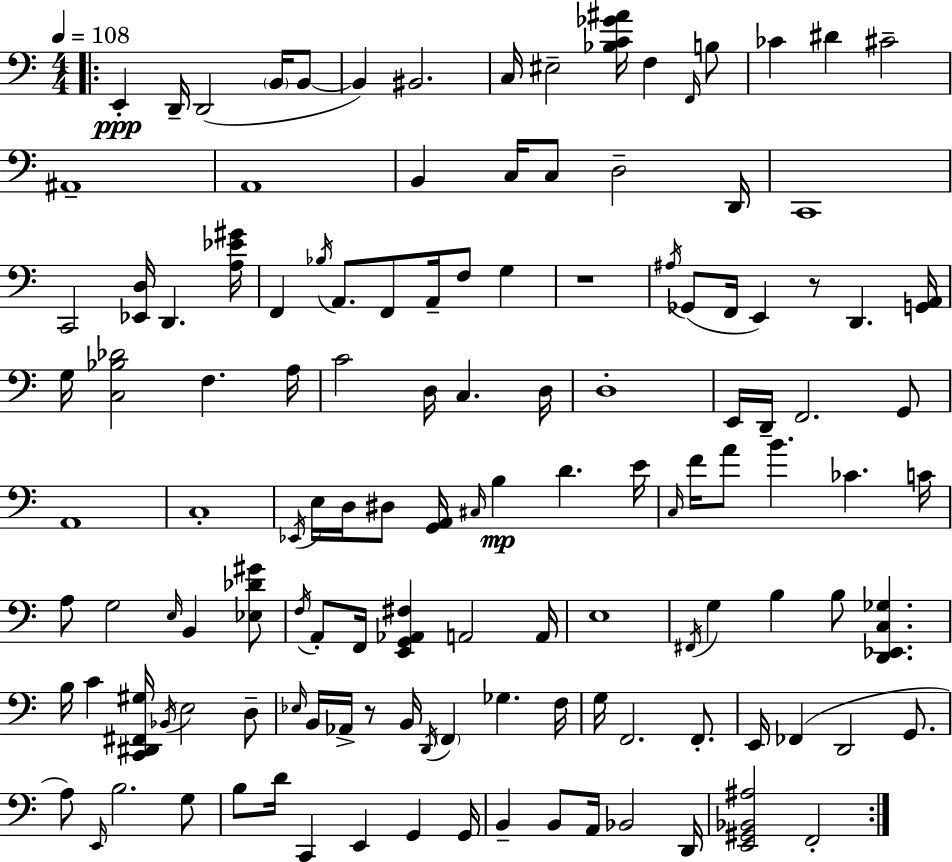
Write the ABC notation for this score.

X:1
T:
M:4/4
L:1/8
Q:1/4=108
K:Am clef=bass
|: !ppp!.E,,2 !tenuto!D,,/2 (D,,4 B,,/2 B,,- | B,,2) ^B,,6 | C,/2 !tenuto!^E,4 [_B,C_G^A]/2 F,2 {F,,/2} =B, | _C2 ^D2 !tenuto!^C4 |
!tenuto!^A,,8 | A,,8 | B,,2 C,/2 C, !tenuto!D,4 D,,/2 | C,,8 |
C,,4 [_E,,D,]/2 D,,3 [A,_E^G]/2 | F,,2 {/_B,/2} A,,3/2 F,, !tenuto!A,,/2 F, G,2 | z8 | {/^A,/2} (_G,, F,,/2 E,,2) z D,,3 [=G,,=A,,]/2 |
G,/2 [C,_B,_D]4 F,3 A,/2 | C4 D,/2 C,3 D,/2 | .D,8 | E,,/2 !tenuto!D,,/2 F,,6 G,, |
A,,8 | .C,8 | {/_E,,/2} =E,/2 D,/2 ^D, [G,,A,,]/2 {^C,/2} !mp!B,2 =D3 =E/2 | {C,/2} F/2 A B3 _C3 =C/2 |
A, G,4 {E,/2} B,,2 [_E,_D^G] | {/F,/2} .A,, F,,/2 [E,,G,,_A,,^F,]2 =A,,4 =A,,/2 | E,8 | {/^F,,/2} G,2 B,2 B, [D,,_E,,C,_G,]3 |
B,/2 C2 [C,,^D,,^F,,^G,]/2 {/_B,,/2} E,4 !tenuto!=D, | {_E,/2} B,,/2 !accent!_A,,/2 z B,,/2 {/D,,/2} F,,2 _G,3 F,/2 | G,/2 F,,6 .F,,3/2 | E,,/2 (_F,,2 D,,4 G,,3/2 |
A,) {E,,/2} B,6 G, | B, D/2 C,,2 E,,2 G,,2 G,,/2 | !tenuto!B,,2 B,, A,,/2 _B,,4 D,,/2 | [E,,^G,,_B,,^A,]4 .F,,4 :|